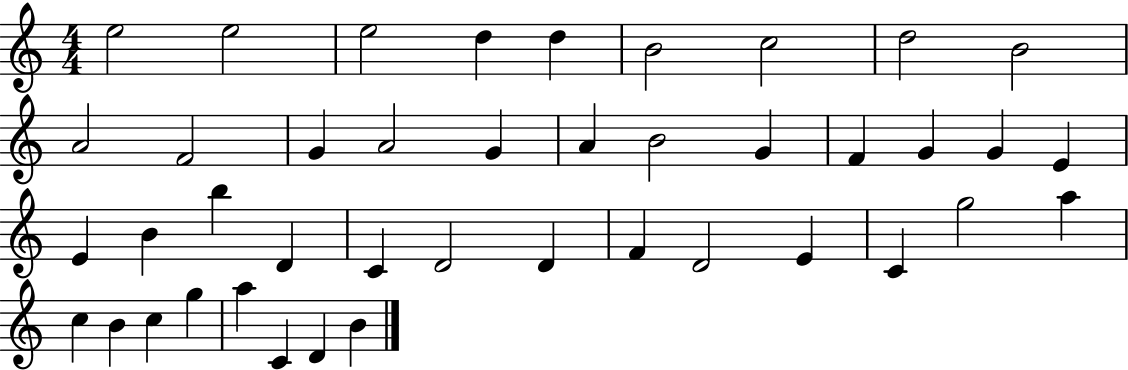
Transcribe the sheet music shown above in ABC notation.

X:1
T:
M:4/4
L:1/8
K:C
e4 e4 | e4 d2 d2 | B4 c4 | d4 B4 |
A4 F4 | G2 A4 G2 | A2 B4 G2 | F2 G2 G2 E2 |
E2 B2 b2 D2 | C2 D4 D2 | F2 D4 E2 | C2 g4 a2 |
c2 B2 c2 g2 | a2 C2 D2 B2 |]